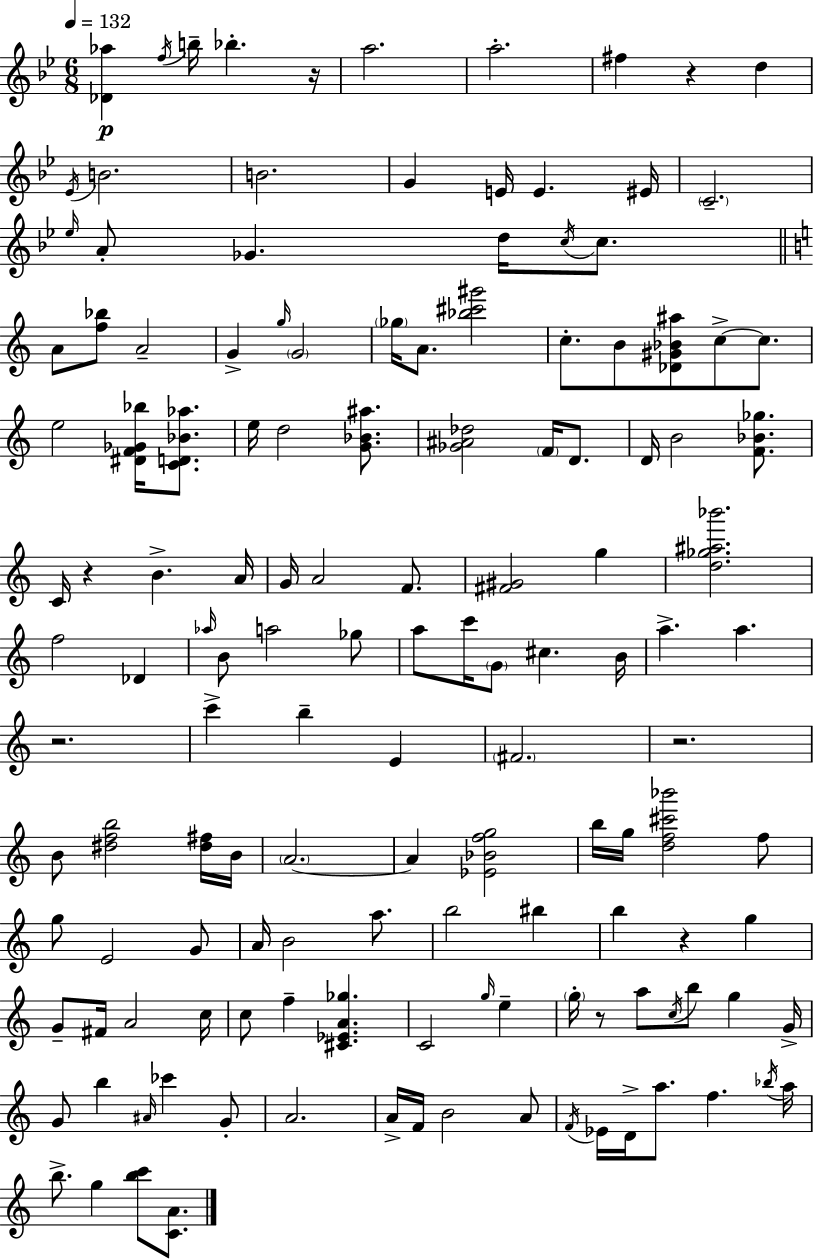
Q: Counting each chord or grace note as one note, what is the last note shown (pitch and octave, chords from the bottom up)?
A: [C4,A4]